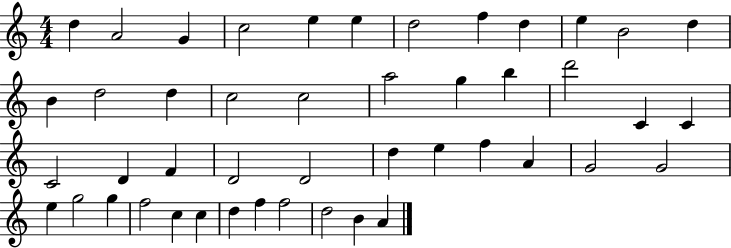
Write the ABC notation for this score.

X:1
T:
M:4/4
L:1/8
K:C
d2 A4 G2 | c4 e2 e2 | d4 f2 d2 | e2 B4 d2 |
B2 d4 d2 | c4 c4 | a4 g2 b2 | d'4 C2 C2 |
C4 D2 F2 | D4 D4 | d2 e2 f2 A2 | G4 G4 |
e2 g4 g2 | f4 c2 c2 | d2 f2 f4 | d4 B2 A2 |]